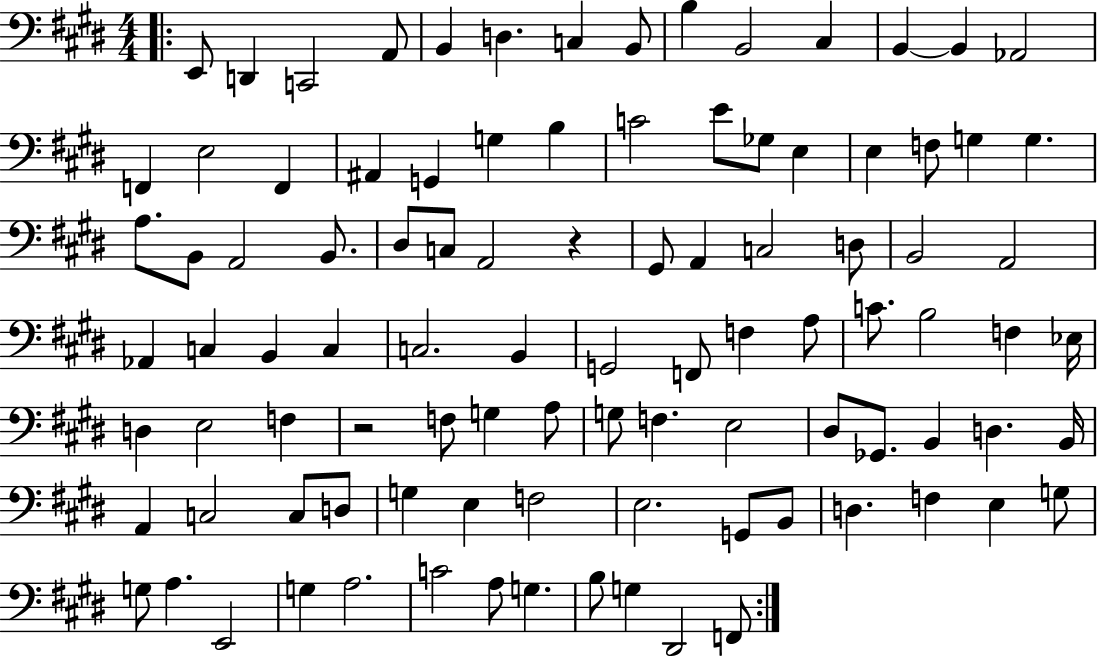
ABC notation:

X:1
T:
M:4/4
L:1/8
K:E clef=bass
|: E,, =D,,2 =C,,4 A,, | B,,2 =D,3 =C,2 B,, | B,2 B,,4 C,2 | B,,2- B,,2 _A,,4 |
=F,,2 E,4 =F,,2 | ^A,,2 =G,,2 =G,2 B,2 | =C4 E _G, E,2 | E,2 =F, =G,2 =G,3 |
A,3/2 B,, A,,4 B,,3/2 | D, =C, A,,4 z2 | G,, A,,2 =C,4 =D, | B,,4 A,,4 |
_A,,2 =C,2 B,,2 =C,2 | =C,6 B,,2 | =G,,4 =F,, =F,2 A, | =C3/2 B,4 =F,2 _E,/2 |
=D,2 E,4 =F,2 | z4 =F, =G,2 A, | =G, =F,3 E,4 | D, _G,,3/2 B,,2 =D,3 B,,/2 |
A,,2 =C,4 =C, =D, | =G,2 E,2 =F,4 | E,6 =G,, B,, | =D,3 =F,2 E,2 =G, |
=G, A,3 E,,4 | =G,2 A,6 | =C4 A, =G,3 | B, =G,2 D,,4 =F,, :|